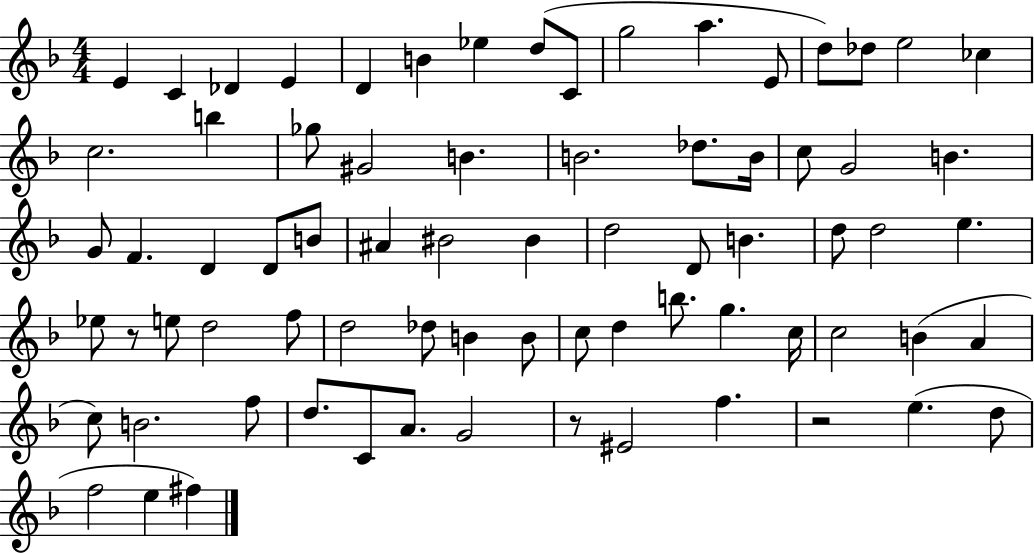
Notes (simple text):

E4/q C4/q Db4/q E4/q D4/q B4/q Eb5/q D5/e C4/e G5/h A5/q. E4/e D5/e Db5/e E5/h Cb5/q C5/h. B5/q Gb5/e G#4/h B4/q. B4/h. Db5/e. B4/s C5/e G4/h B4/q. G4/e F4/q. D4/q D4/e B4/e A#4/q B#4/h B#4/q D5/h D4/e B4/q. D5/e D5/h E5/q. Eb5/e R/e E5/e D5/h F5/e D5/h Db5/e B4/q B4/e C5/e D5/q B5/e. G5/q. C5/s C5/h B4/q A4/q C5/e B4/h. F5/e D5/e. C4/e A4/e. G4/h R/e E#4/h F5/q. R/h E5/q. D5/e F5/h E5/q F#5/q